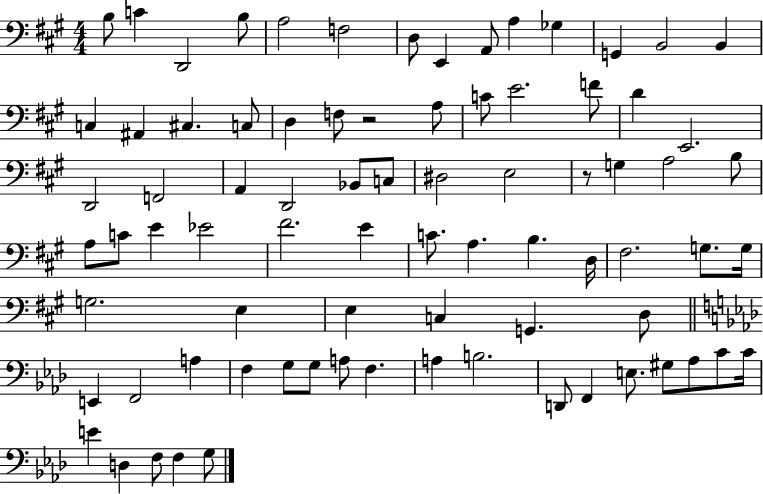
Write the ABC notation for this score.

X:1
T:
M:4/4
L:1/8
K:A clef=bass
B, =C2 D,,4 B, | A,4 =F,4 | D, E,,2 A,, A,2 _G,2 | =G,,2 B,,4 B,,2 |
=C,2 ^A,,2 ^C,3 =C, | D,2 =F, z4 A, | =C E6 =F | D2 E,,6 |
D,,4 =F,,4 | A,,2 D,,4 _B,, =C, | ^D,4 E,4 | z =G,2 A,4 B, |
A, =C E2 _E4 | F6 E2 | =C3/2 A,3 B,3 D,/2 | F,6 =G,3/2 =G,/2 |
=G,6 E,2 | E,2 =C,2 =G,,3 D, ||
K:Ab clef=bass
=E,,2 F,,4 =A,2 | F,2 G, G, =A, F,3 | =A,2 =B,6 | =D,, F,,2 =E,3/2 ^G, A, C C/2 |
=E2 =D,2 F, F,2 G, |]